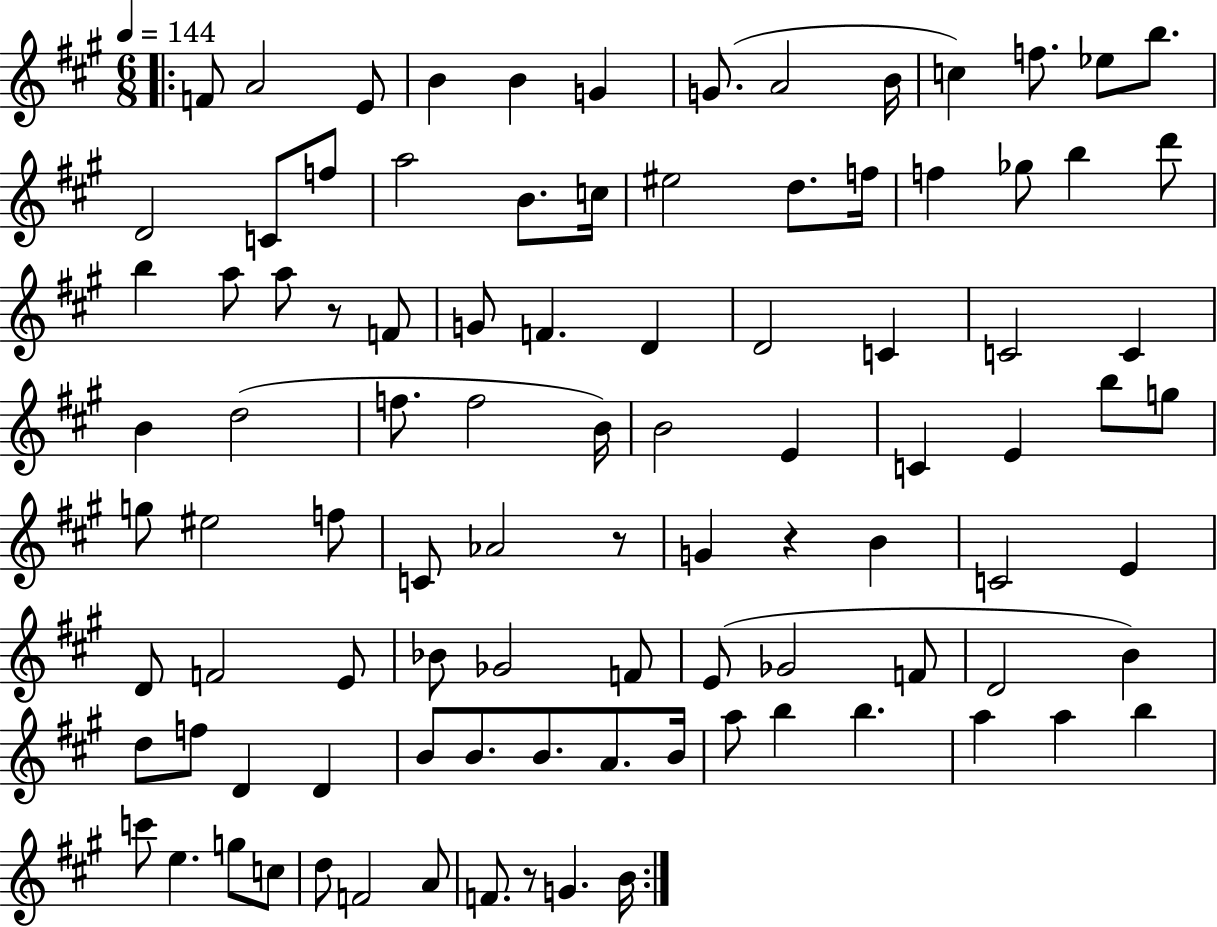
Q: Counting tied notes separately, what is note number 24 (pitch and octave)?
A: Gb5